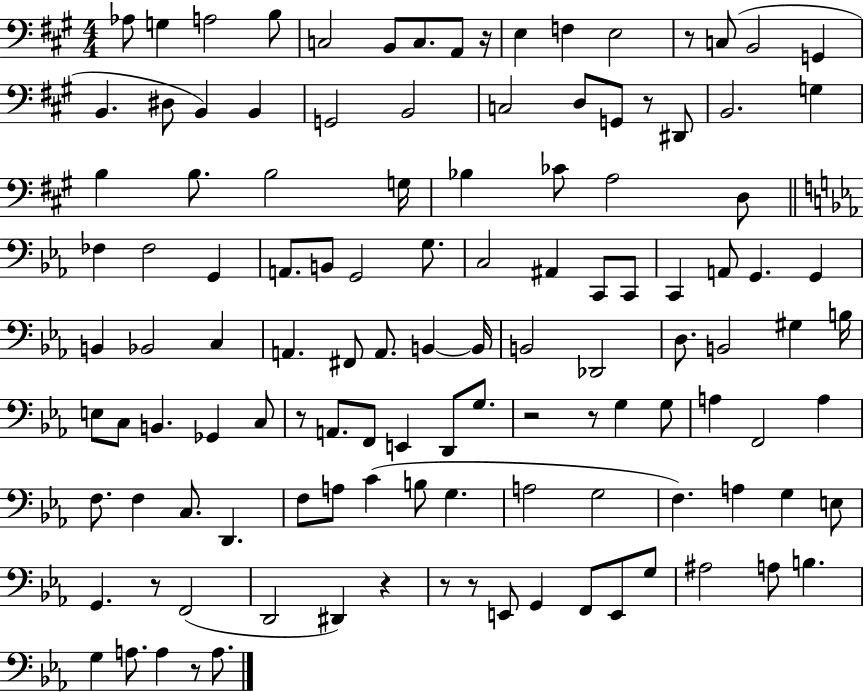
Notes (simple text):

Ab3/e G3/q A3/h B3/e C3/h B2/e C3/e. A2/e R/s E3/q F3/q E3/h R/e C3/e B2/h G2/q B2/q. D#3/e B2/q B2/q G2/h B2/h C3/h D3/e G2/e R/e D#2/e B2/h. G3/q B3/q B3/e. B3/h G3/s Bb3/q Cb4/e A3/h D3/e Fb3/q Fb3/h G2/q A2/e. B2/e G2/h G3/e. C3/h A#2/q C2/e C2/e C2/q A2/e G2/q. G2/q B2/q Bb2/h C3/q A2/q. F#2/e A2/e. B2/q B2/s B2/h Db2/h D3/e. B2/h G#3/q B3/s E3/e C3/e B2/q. Gb2/q C3/e R/e A2/e. F2/e E2/q D2/e G3/e. R/h R/e G3/q G3/e A3/q F2/h A3/q F3/e. F3/q C3/e. D2/q. F3/e A3/e C4/q B3/e G3/q. A3/h G3/h F3/q. A3/q G3/q E3/e G2/q. R/e F2/h D2/h D#2/q R/q R/e R/e E2/e G2/q F2/e E2/e G3/e A#3/h A3/e B3/q. G3/q A3/e. A3/q R/e A3/e.